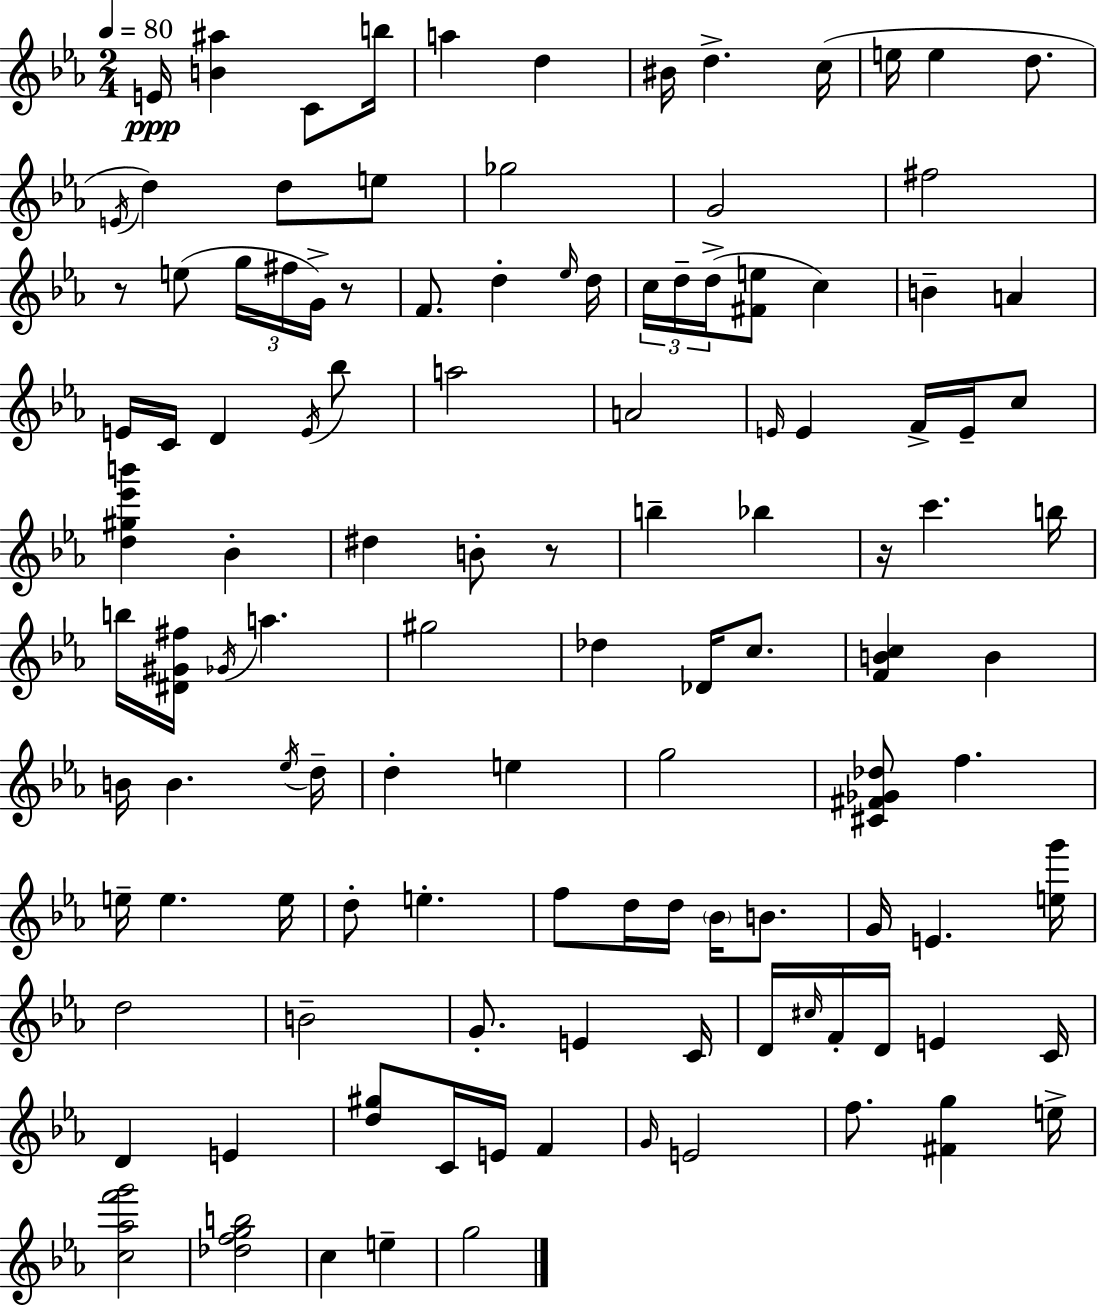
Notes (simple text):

E4/s [B4,A#5]/q C4/e B5/s A5/q D5/q B#4/s D5/q. C5/s E5/s E5/q D5/e. {E4/s} D5/q D5/e E5/e Gb5/h G4/h F#5/h R/e E5/e 3(G5/s F#5/s G4/s) R/e F4/e. D5/q {Eb5/s} D5/s 3(C5/s D5/s D5/s) [F#4,E5]/e C5/q B4/q A4/q E4/s C4/s D4/q {E4/s} Bb5/e A5/h A4/h {E4/s} E4/q F4/s E4/s C5/e [D5,G#5,Eb6,B6]/q Bb4/q D#5/q B4/e R/e B5/q Bb5/q R/s C6/q. B5/s B5/s [D#4,G#4,F#5]/s {Gb4/s} A5/q. G#5/h Db5/q Db4/s C5/e. [F4,B4,C5]/q B4/q B4/s B4/q. {Eb5/s} D5/s D5/q E5/q G5/h [C#4,F#4,Gb4,Db5]/e F5/q. E5/s E5/q. E5/s D5/e E5/q. F5/e D5/s D5/s Bb4/s B4/e. G4/s E4/q. [E5,G6]/s D5/h B4/h G4/e. E4/q C4/s D4/s {C#5/s} F4/s D4/s E4/q C4/s D4/q E4/q [D5,G#5]/e C4/s E4/s F4/q {G4/s} E4/h F5/e. [F#4,G5]/q E5/s [C5,Ab5,F6,G6]/h [Db5,F5,G5,B5]/h C5/q E5/q G5/h